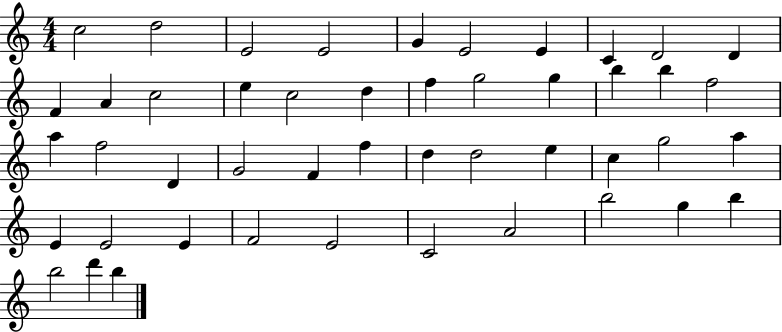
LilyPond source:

{
  \clef treble
  \numericTimeSignature
  \time 4/4
  \key c \major
  c''2 d''2 | e'2 e'2 | g'4 e'2 e'4 | c'4 d'2 d'4 | \break f'4 a'4 c''2 | e''4 c''2 d''4 | f''4 g''2 g''4 | b''4 b''4 f''2 | \break a''4 f''2 d'4 | g'2 f'4 f''4 | d''4 d''2 e''4 | c''4 g''2 a''4 | \break e'4 e'2 e'4 | f'2 e'2 | c'2 a'2 | b''2 g''4 b''4 | \break b''2 d'''4 b''4 | \bar "|."
}